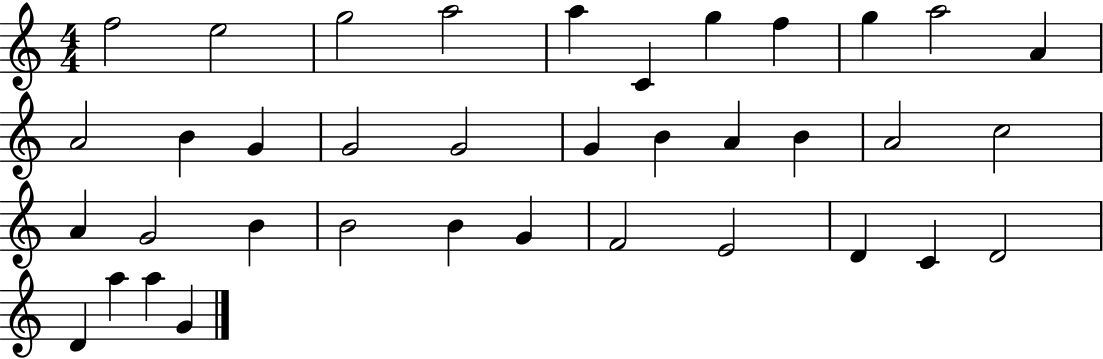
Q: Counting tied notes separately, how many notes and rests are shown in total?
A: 37